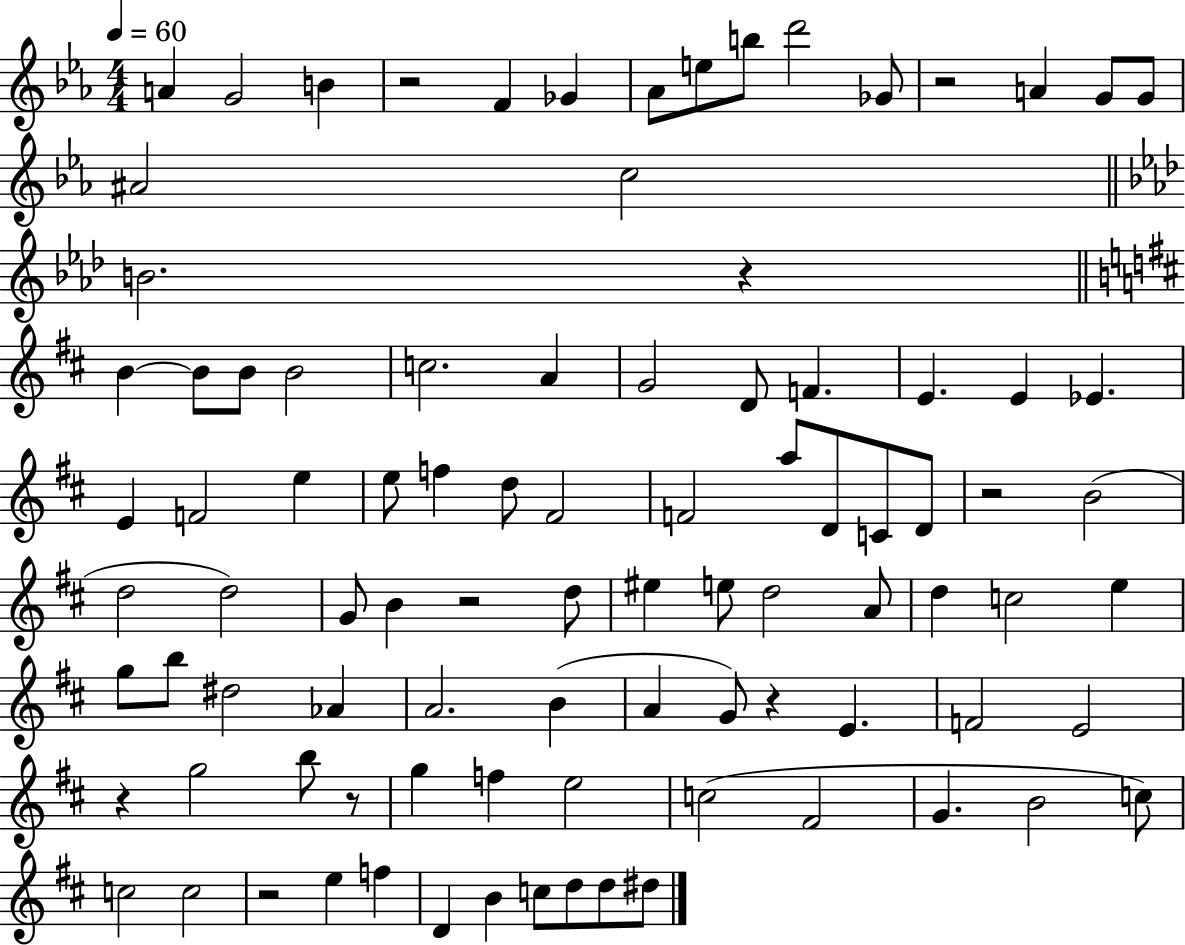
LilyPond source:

{
  \clef treble
  \numericTimeSignature
  \time 4/4
  \key ees \major
  \tempo 4 = 60
  a'4 g'2 b'4 | r2 f'4 ges'4 | aes'8 e''8 b''8 d'''2 ges'8 | r2 a'4 g'8 g'8 | \break ais'2 c''2 | \bar "||" \break \key aes \major b'2. r4 | \bar "||" \break \key b \minor b'4~ b'8 b'8 b'2 | c''2. a'4 | g'2 d'8 f'4. | e'4. e'4 ees'4. | \break e'4 f'2 e''4 | e''8 f''4 d''8 fis'2 | f'2 a''8 d'8 c'8 d'8 | r2 b'2( | \break d''2 d''2) | g'8 b'4 r2 d''8 | eis''4 e''8 d''2 a'8 | d''4 c''2 e''4 | \break g''8 b''8 dis''2 aes'4 | a'2. b'4( | a'4 g'8) r4 e'4. | f'2 e'2 | \break r4 g''2 b''8 r8 | g''4 f''4 e''2 | c''2( fis'2 | g'4. b'2 c''8) | \break c''2 c''2 | r2 e''4 f''4 | d'4 b'4 c''8 d''8 d''8 dis''8 | \bar "|."
}